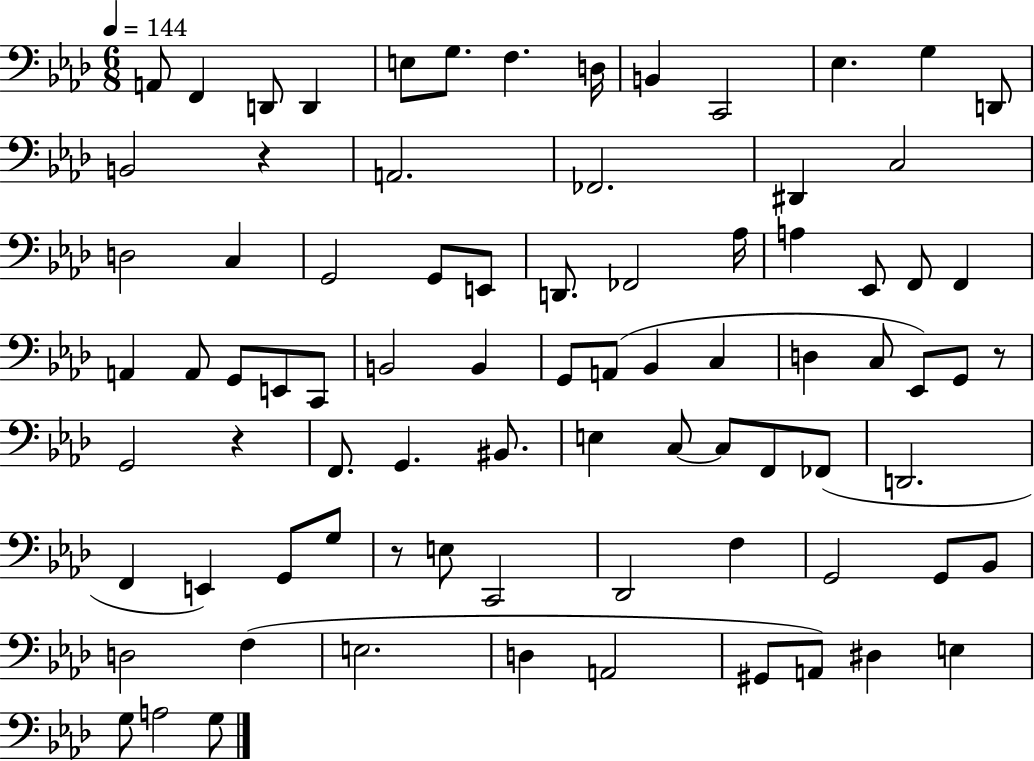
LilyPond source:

{
  \clef bass
  \numericTimeSignature
  \time 6/8
  \key aes \major
  \tempo 4 = 144
  a,8 f,4 d,8 d,4 | e8 g8. f4. d16 | b,4 c,2 | ees4. g4 d,8 | \break b,2 r4 | a,2. | fes,2. | dis,4 c2 | \break d2 c4 | g,2 g,8 e,8 | d,8. fes,2 aes16 | a4 ees,8 f,8 f,4 | \break a,4 a,8 g,8 e,8 c,8 | b,2 b,4 | g,8 a,8( bes,4 c4 | d4 c8 ees,8) g,8 r8 | \break g,2 r4 | f,8. g,4. bis,8. | e4 c8~ c8 f,8 fes,8( | d,2. | \break f,4 e,4) g,8 g8 | r8 e8 c,2 | des,2 f4 | g,2 g,8 bes,8 | \break d2 f4( | e2. | d4 a,2 | gis,8 a,8) dis4 e4 | \break g8 a2 g8 | \bar "|."
}